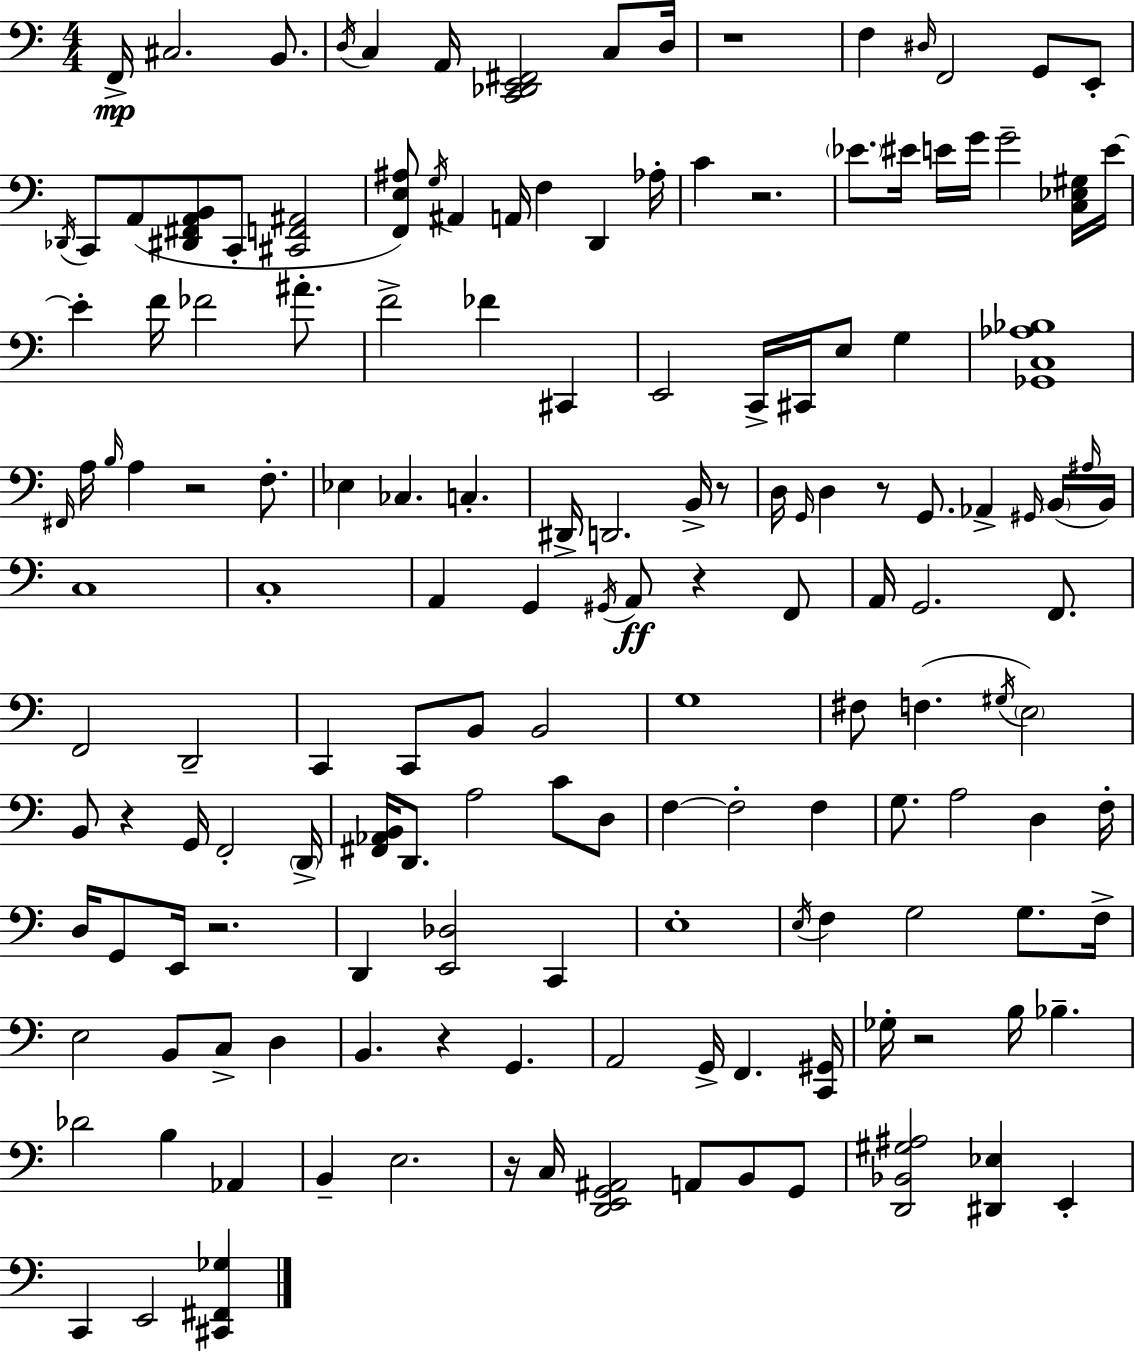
X:1
T:
M:4/4
L:1/8
K:C clef=bass
!mp!!accent!F,,/2 ^C,6 B,,3/2 | {/D,/2} C,2 A,,/2 [C,,_D,,E,,^F,,]4 C, =D,/2 | z8 | F,2 {^D,/2} F,,4 G,, .E,, |
{/_D,,/2} C,, (A,, [^D,,^F,,A,,B,,] .C,, [^C,,=F,,^A,,]4 | [F,,E,^A,]) {/G,/2} ^A,,2 =A,,/2 F,2 D,,2 ._A,/2 | C2 z6 | _E3/2 ^E/2 =E/2 G/2 !tenuto!G4 [C,_E,^G,]/2 =E/2- |
.E2 F/2 _F4 .^A3/2 | !accent!F4 _F2 ^C,,2 | E,,4 !accent!C,,/2 ^C,,/2 E, G,2 | [_G,,C,_A,_B,]8 |
{^F,,/2} A,/2 {B,/2} A,2 z4 .=F,3/2 | _E,2 _C,3 .=C,3 | !accent!^D,,/2 =D,,6 !accent!B,,/2 z | D,/2 {G,,/2} D,2 z G,,3/2 !accent!_A,,2 {^G,,/2} (B,,/2 {^A,/2} B,,/2) |
C,8 | .C,8 | A,,2 G,,2 {/^G,,/2} !ff!A,, z2 F,, | A,,/2 G,,6 F,,3/2 |
F,,4 !tenuto!D,,4 | C,,2 C,, B,, B,,4 | G,8 | ^F, (=F,3 {/^G,/2} E,4) |
B,, z2 G,,/2 .F,,4 !accent!D,,/2 | [^F,,_A,,B,,]/2 D,,3/2 =A,4 C D, | F,2- .F,4 F,2 | G,3/2 A,4 D,2 .F,/2 |
D,/2 G,, E,,/2 z6 | D,,2 [E,,_D,]4 C,,2 | .E,8 | {/E,/2} F,2 G,4 G,3/2 !accent!F,/2 |
E,4 B,, !accent!C, D,2 | B,,3 z2 G,,3 | A,,4 !accent!G,,/2 F,,3 [C,,^G,,]/2 | ._G,/2 z4 B,/2 !tenuto!_B,3 |
_D4 B,2 _A,,2 | !tenuto!B,,2 E,6 | z/2 C,/2 [D,,E,,G,,^A,,]4 =A,, B,, G,, | [D,,_B,,^G,^A,]4 [^D,,_E,]2 .=E,,2 |
C,,2 E,,4 [^C,,^F,,_G,]2 |]